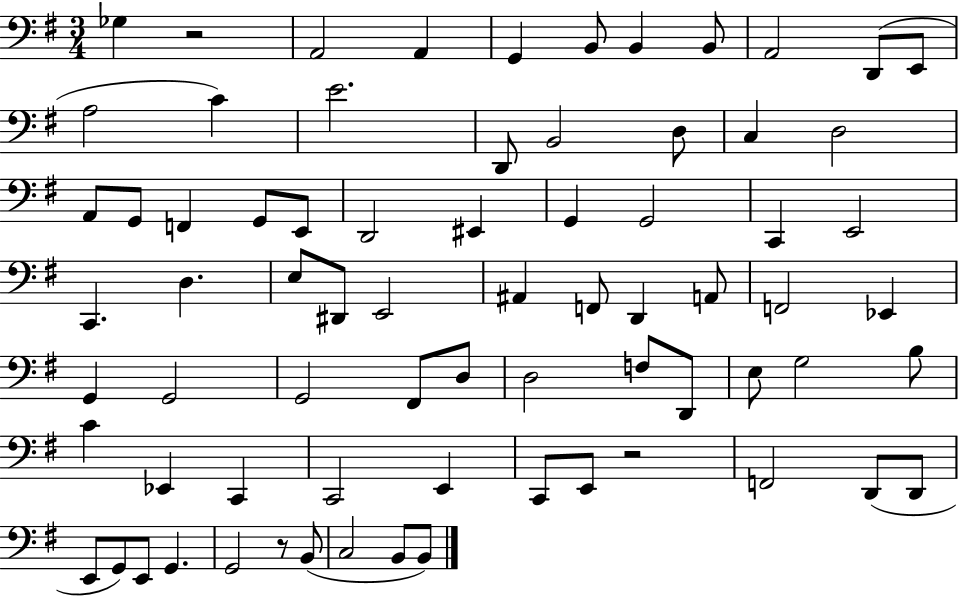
X:1
T:
M:3/4
L:1/8
K:G clef=bass
_G,2 z4 | A,,4 A,,2 | G,,2 B,, B,,2 B,, | A,,4 (D,, E,, |
A,4 C2) | E6 | D,, B,,4 D, | C,2 D,4 |
A,, G,, =F,,2 G,, E,, | D,,4 ^E,,2 | G,,2 G,,4 | C,,2 E,,4 |
C,,3 D,3 | E, ^D,, E,,4 | ^A,,2 =F,, D,,2 =A,, | =F,,4 _E,,2 |
G,,2 G,,4 | G,,4 F,, D, | D,4 =F, D,, | E, G,4 B, |
C2 _E,,2 C,,2 | C,,4 E,,2 | C,, E,, z4 | =F,,4 (D,, D,, |
E,, G,,) E,, G,,3 | G,,4 z (B,, | C,4 B,, B,,) |]